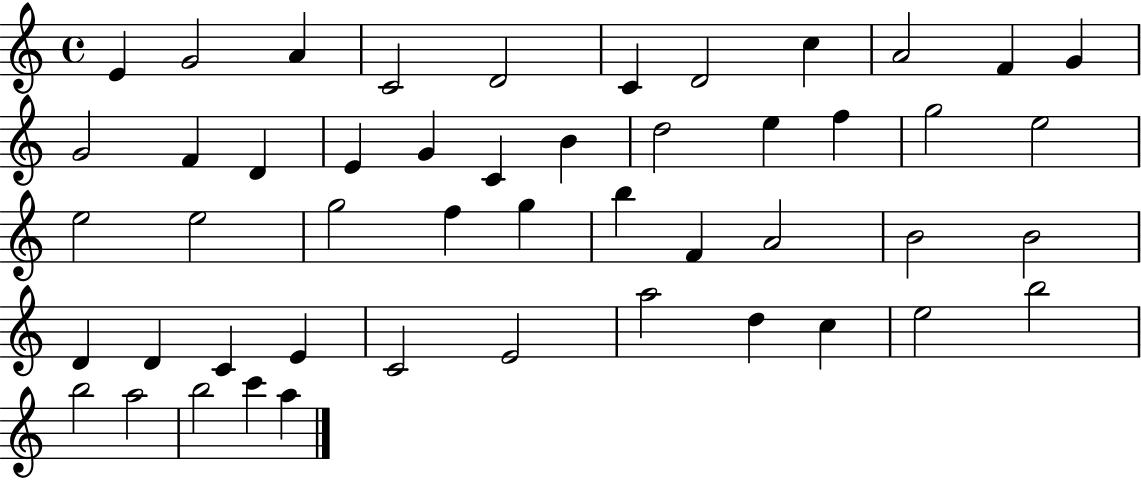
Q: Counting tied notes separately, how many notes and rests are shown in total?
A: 49